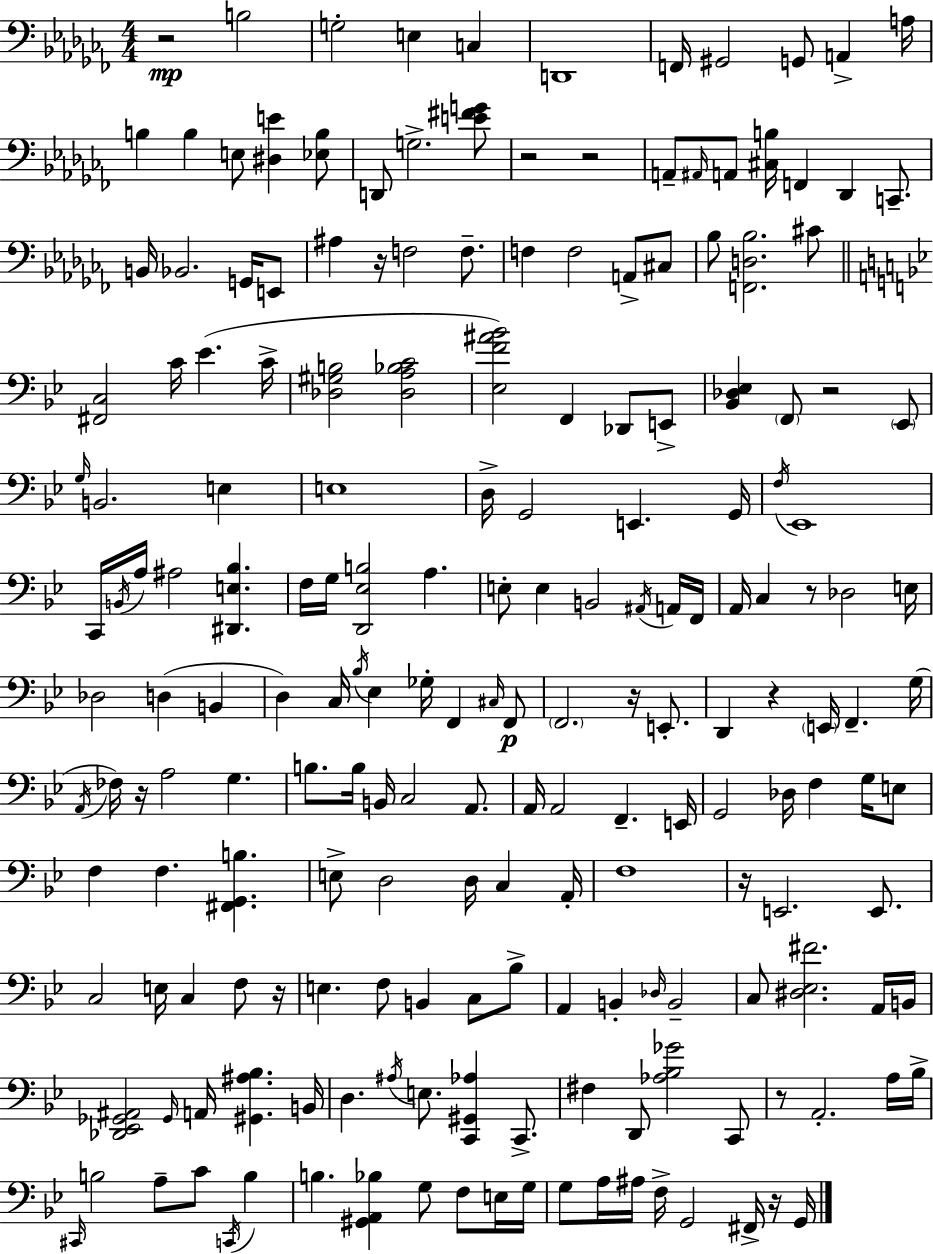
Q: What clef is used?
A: bass